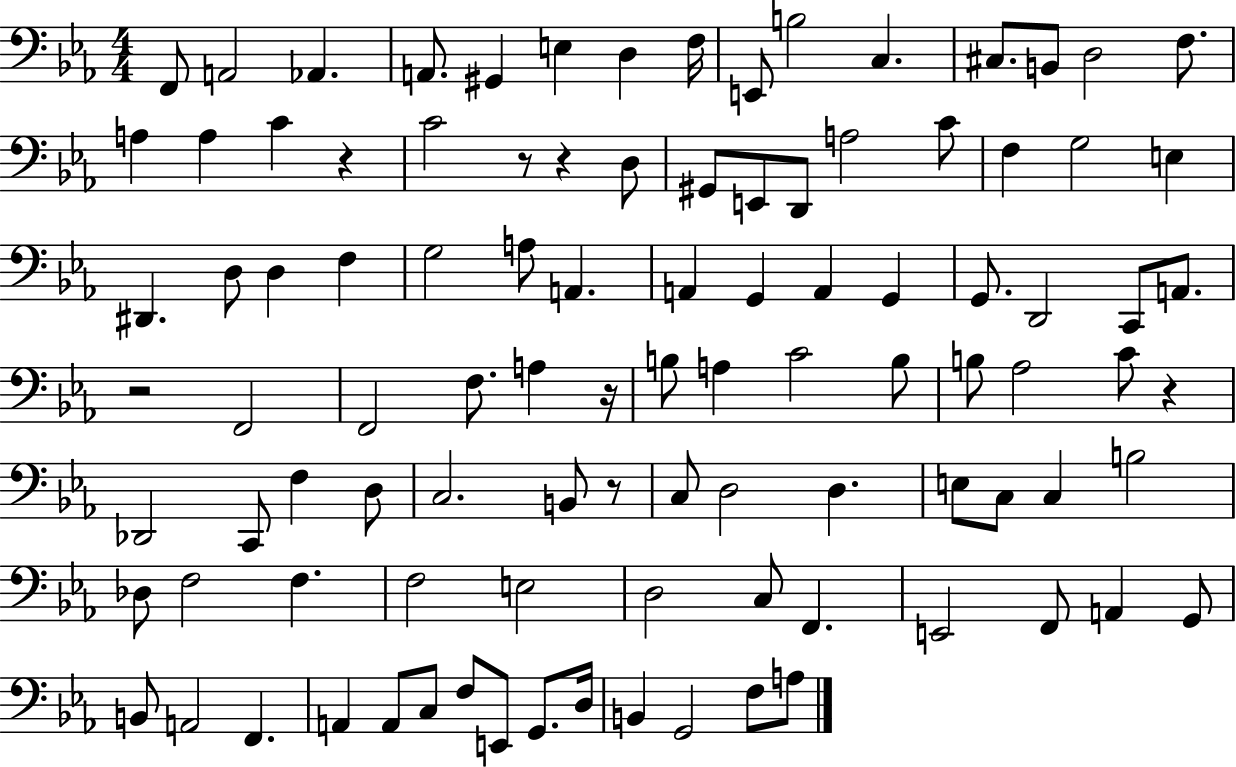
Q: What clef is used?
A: bass